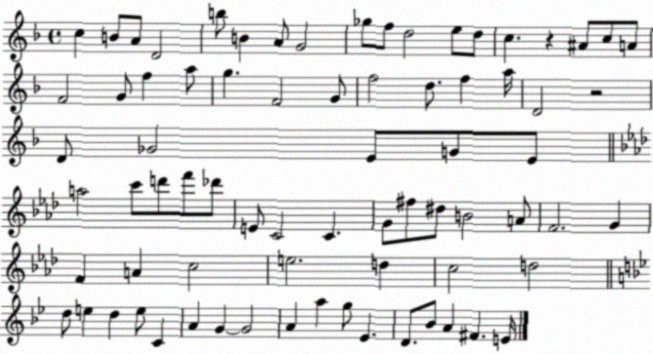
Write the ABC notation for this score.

X:1
T:
M:C
L:1/8
K:F
c2 =B A D4 | =b =B2 A G4 | _g f d4 e d | c3 z2 ^A c =A |
F4 G f2 a | g3 F4 G | f4 d3/2 f2 a/2 | D4 z4 |
D _G4 E =G E ||
K:Fm
=a4 c' =d' f' _d' | =E C4 C3 | G ^f ^d =B4 =A | F6 G2 |
F2 =A2 c4 | =e6 =d2 | c4 =d4 ||
K:Gm
d =e2 d2 =e C2 | A2 G2- G4 | A2 a2 g E3 | D3/2 B A2 ^F3 =E/2 |]